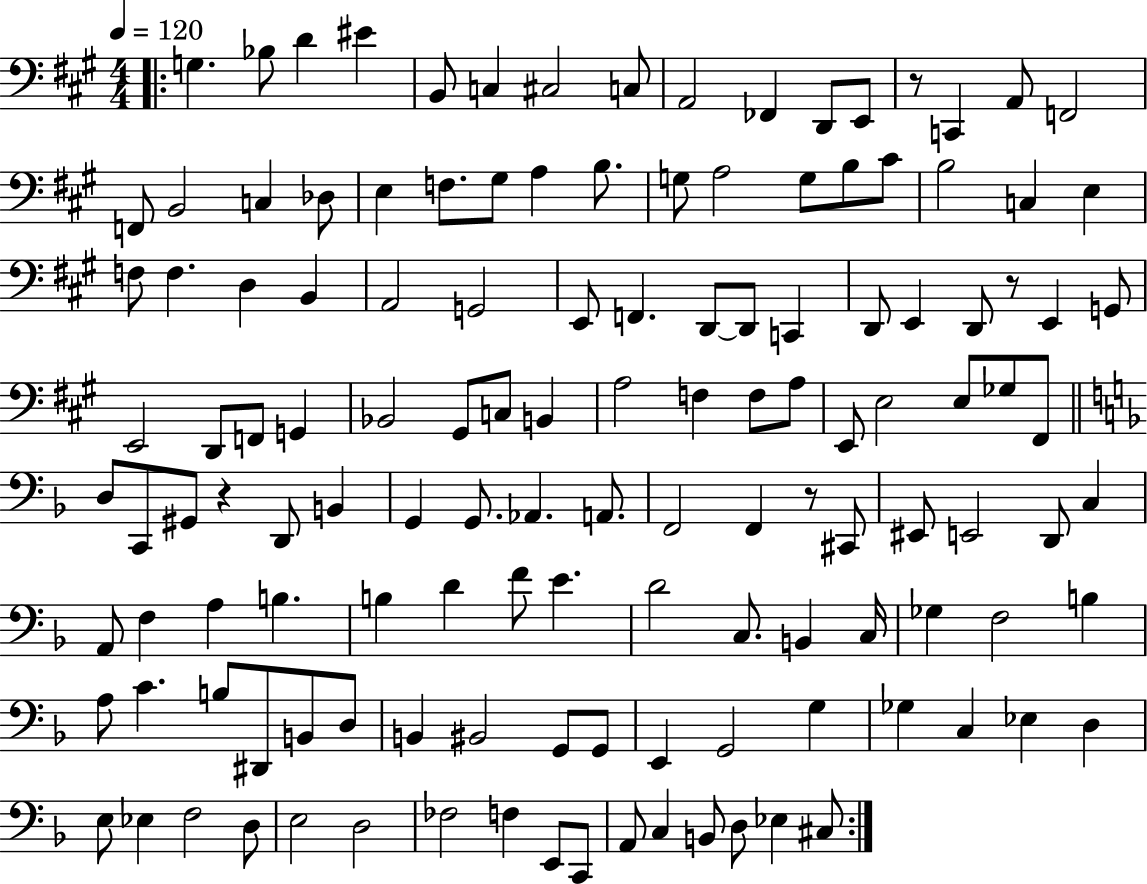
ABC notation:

X:1
T:
M:4/4
L:1/8
Q:1/4=120
K:A clef=bass
|: =G,3 _B, D2 ^E2 | B,, =C,2 ^C,4 =C, | A,,4 _F,,2 D,, E,, | z =C,,2 A,, =F,,4 |
=F,, B,,4 =C,2 _D, | E,2 =F,3/2 G, A,2 B,3/2 | =G, A,4 =G, B, C | B,4 =C,2 E,2 |
=F, =F,3 D,2 B,,2 | A,,4 =G,,4 | E,, =F,,3 D,,- D,, =C,,2 | D,, E,,2 D,, z E,,2 =G,, |
E,,4 D,, =F,, =G,,2 | _B,,4 G,, =C, =B,,2 | A,4 =F,2 =F, A, | E,, E,4 E, _G, F,, ||
K:F clef=bass
D, C,, ^G,, z2 D,, =B,,2 | G,,2 G,,3/2 _A,,3 =A,,3/2 | F,,4 F,,2 z ^C,, | ^E,, =E,,4 D,, C,2 |
A,, F,2 A,2 =B,3 | =B,2 D2 F E3 | D4 C,3/2 =B,,2 C,/2 | _G,2 F,4 =B,2 |
A, C3 =B, ^D,, =B,, =D, | =B,,2 ^B,,4 G,, G,, | E,,2 G,,4 G,2 | _G,2 C,2 _E,2 D,2 |
E, _E,2 F,4 D, | E,4 D,4 | _F,4 =F,2 E,, C,, | A,, C,2 =B,, D, _E,2 ^C, :|